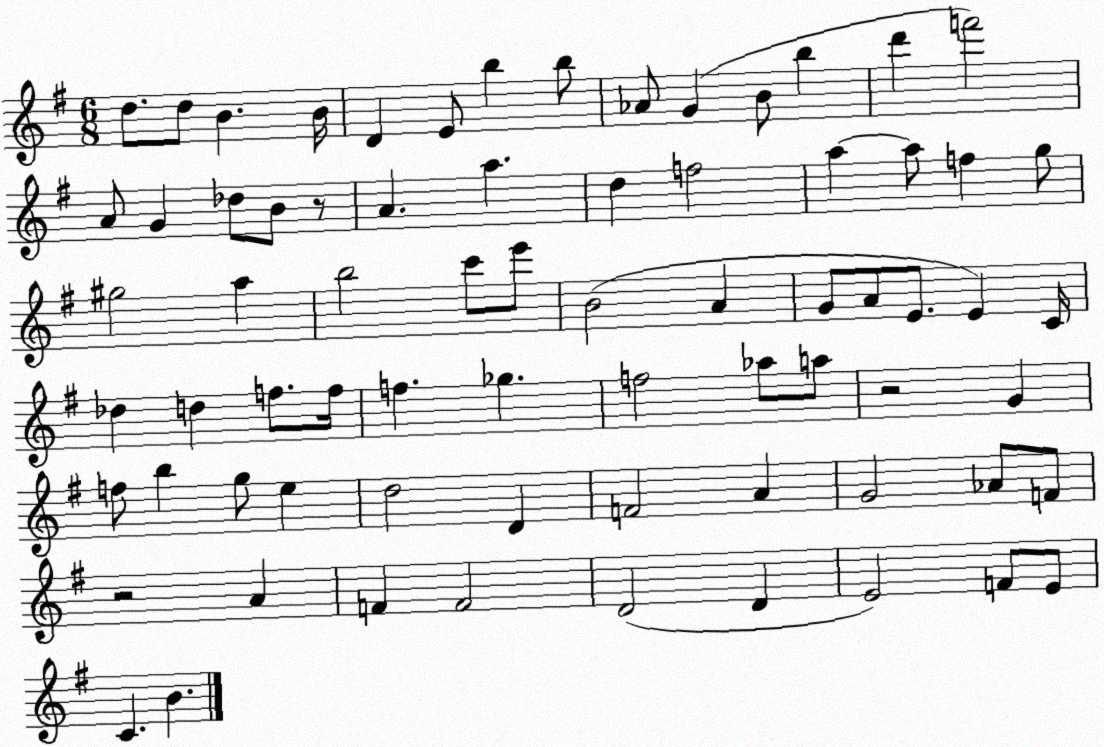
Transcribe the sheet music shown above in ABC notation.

X:1
T:
M:6/8
L:1/8
K:G
d3/2 d B3 B/2 | D2 E b2 b | _A (G2 B b2 | d'2 =f'4) |
A G2 _d B z | A3 a3 | d2 =f4 | a2- a =f2 g |
^g4 a2 | b4 c' e' | (B4 A2 | G A E3/2 E2) C/2 |
_d2 =d2 =f3/2 =f/2 | =f3 _g3 | =f4 _a =a | z4 G2 |
=f b2 g e2 | d4 D2 | =F4 A2 | G4 _A =F |
z4 A2 | =F2 =F4 | (D4 D2 | E4) =F E |
C3 B3 |]